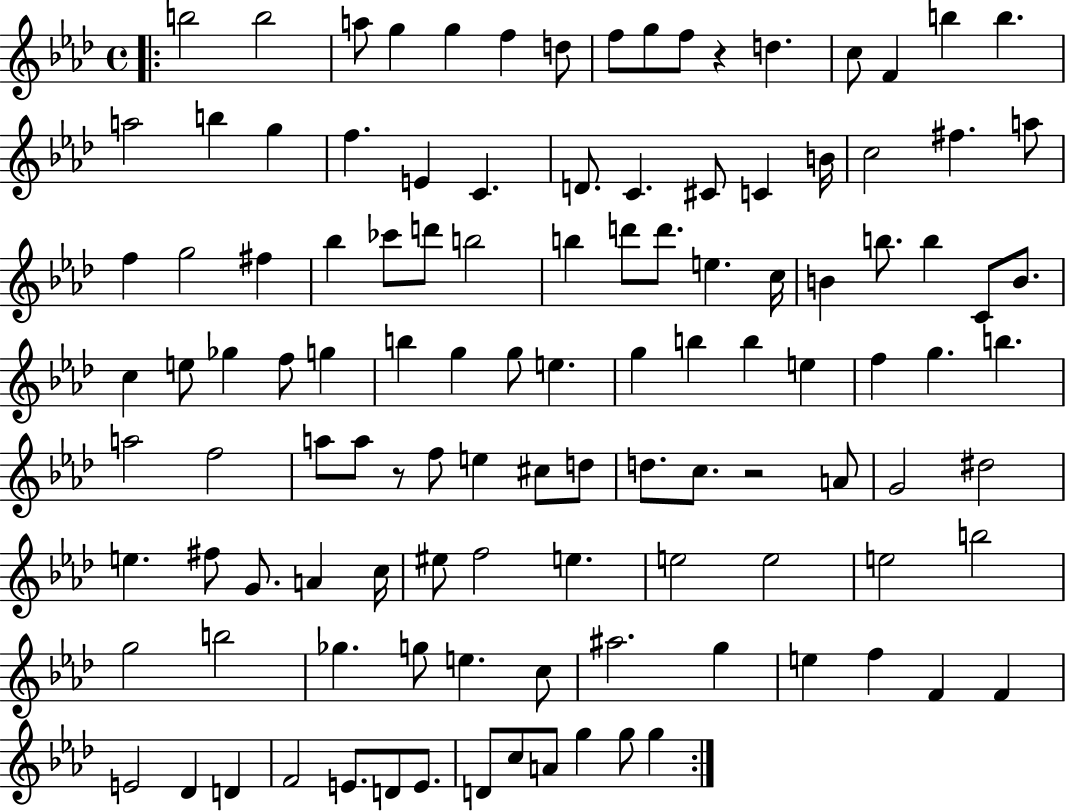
{
  \clef treble
  \time 4/4
  \defaultTimeSignature
  \key aes \major
  \repeat volta 2 { \bar ".|:" b''2 b''2 | a''8 g''4 g''4 f''4 d''8 | f''8 g''8 f''8 r4 d''4. | c''8 f'4 b''4 b''4. | \break a''2 b''4 g''4 | f''4. e'4 c'4. | d'8. c'4. cis'8 c'4 b'16 | c''2 fis''4. a''8 | \break f''4 g''2 fis''4 | bes''4 ces'''8 d'''8 b''2 | b''4 d'''8 d'''8. e''4. c''16 | b'4 b''8. b''4 c'8 b'8. | \break c''4 e''8 ges''4 f''8 g''4 | b''4 g''4 g''8 e''4. | g''4 b''4 b''4 e''4 | f''4 g''4. b''4. | \break a''2 f''2 | a''8 a''8 r8 f''8 e''4 cis''8 d''8 | d''8. c''8. r2 a'8 | g'2 dis''2 | \break e''4. fis''8 g'8. a'4 c''16 | eis''8 f''2 e''4. | e''2 e''2 | e''2 b''2 | \break g''2 b''2 | ges''4. g''8 e''4. c''8 | ais''2. g''4 | e''4 f''4 f'4 f'4 | \break e'2 des'4 d'4 | f'2 e'8. d'8 e'8. | d'8 c''8 a'8 g''4 g''8 g''4 | }
}